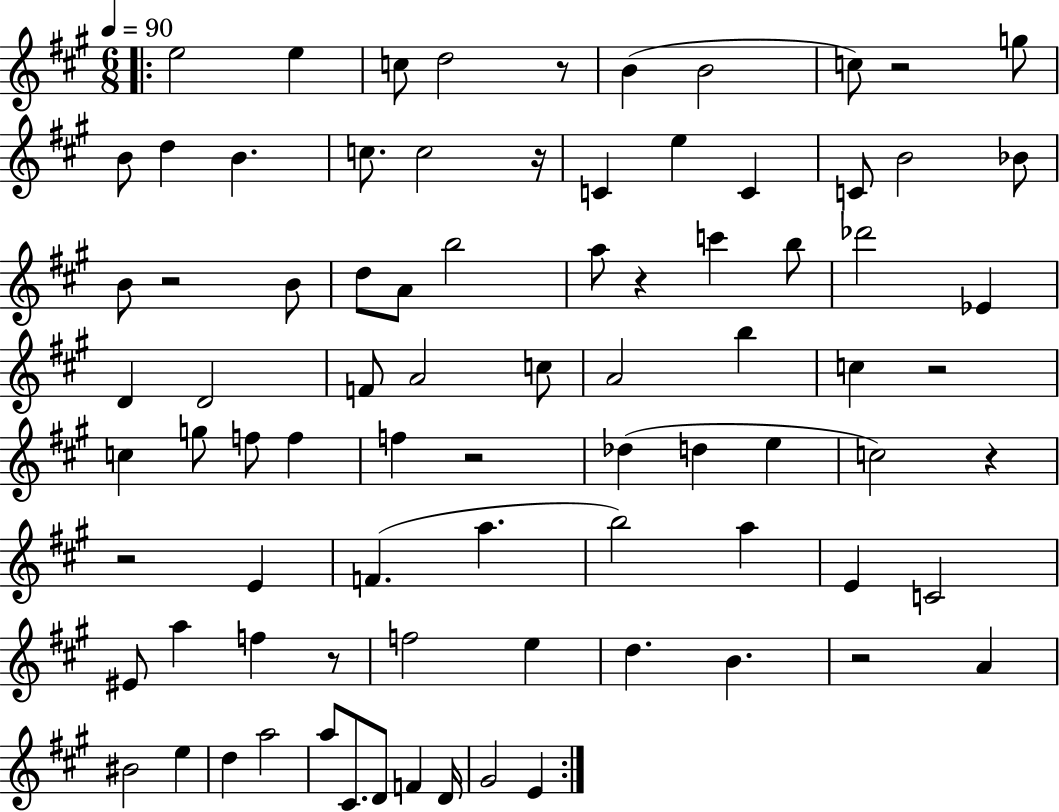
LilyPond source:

{
  \clef treble
  \numericTimeSignature
  \time 6/8
  \key a \major
  \tempo 4 = 90
  \repeat volta 2 { \bar ".|:" e''2 e''4 | c''8 d''2 r8 | b'4( b'2 | c''8) r2 g''8 | \break b'8 d''4 b'4. | c''8. c''2 r16 | c'4 e''4 c'4 | c'8 b'2 bes'8 | \break b'8 r2 b'8 | d''8 a'8 b''2 | a''8 r4 c'''4 b''8 | des'''2 ees'4 | \break d'4 d'2 | f'8 a'2 c''8 | a'2 b''4 | c''4 r2 | \break c''4 g''8 f''8 f''4 | f''4 r2 | des''4( d''4 e''4 | c''2) r4 | \break r2 e'4 | f'4.( a''4. | b''2) a''4 | e'4 c'2 | \break eis'8 a''4 f''4 r8 | f''2 e''4 | d''4. b'4. | r2 a'4 | \break bis'2 e''4 | d''4 a''2 | a''8 cis'8. d'8 f'4 d'16 | gis'2 e'4 | \break }
}